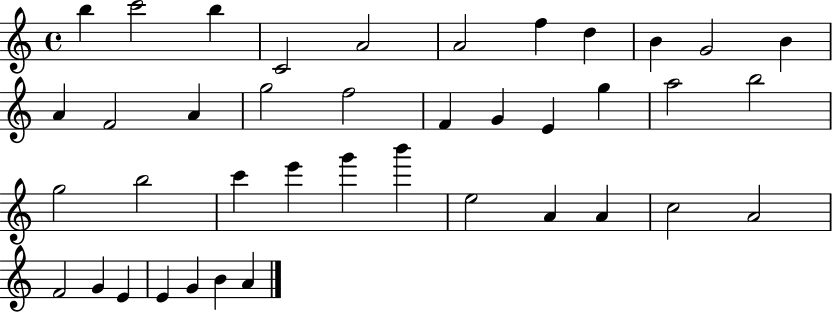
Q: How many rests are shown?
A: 0